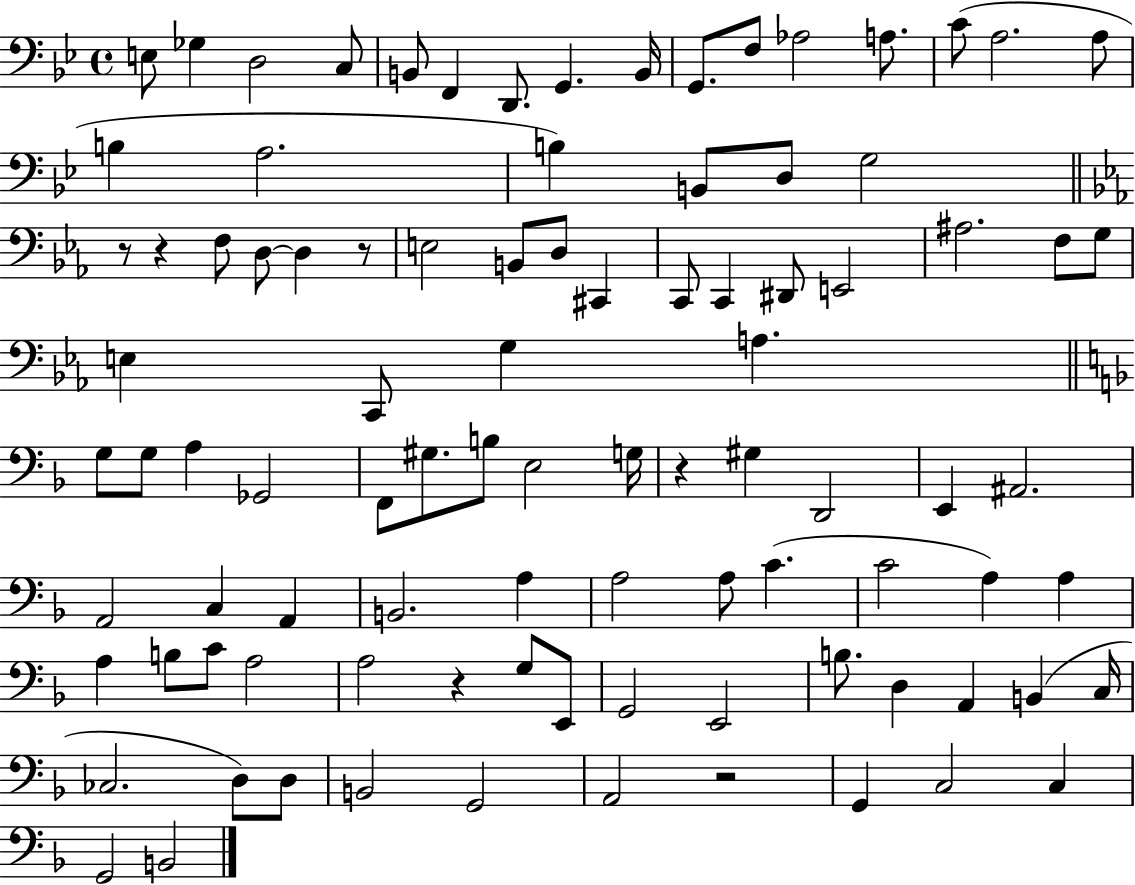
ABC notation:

X:1
T:
M:C
L:1/8
K:Bb clef=bass
=E, _G,2 D,4 C, | =B,, F,,2 D,,3/2 G,,3 =B,,/2 | G,,3/2 F, _A,4 =A,3/2 | (C A,6 A, |
=B,2 A,6 | =B,2) =B,, D, G,4 ||
K:Eb clef=bass
z z2 F, D,- D,2 z | =E,4 =B,, D, ^C,,2 | C,, C,,2 ^D,, =E,,4 | ^A,6 F, G, |
=E,2 C,, G,2 =A,3 ||
K:F clef=bass
G, G, A,2 _G,,4 | F,, ^G,3/2 =B, E,4 =G,/2 | z2 ^G,2 D,,4 | E,,2 ^A,,6 |
A,,4 C,2 A,,2 | =B,,6 A,2 | A,4 A, (C3 | C4 A,2) A,2 |
A,2 =B, C A,4 | A,4 z2 G, E,, | G,,4 E,,4 | =B,3/2 D,2 A,,2 (=B,,2 C,/2 |
_C,6 D,) D, | =B,,4 G,,4 | A,,4 z4 | G,,2 C,4 C,2 |
G,,4 =B,,4 |]